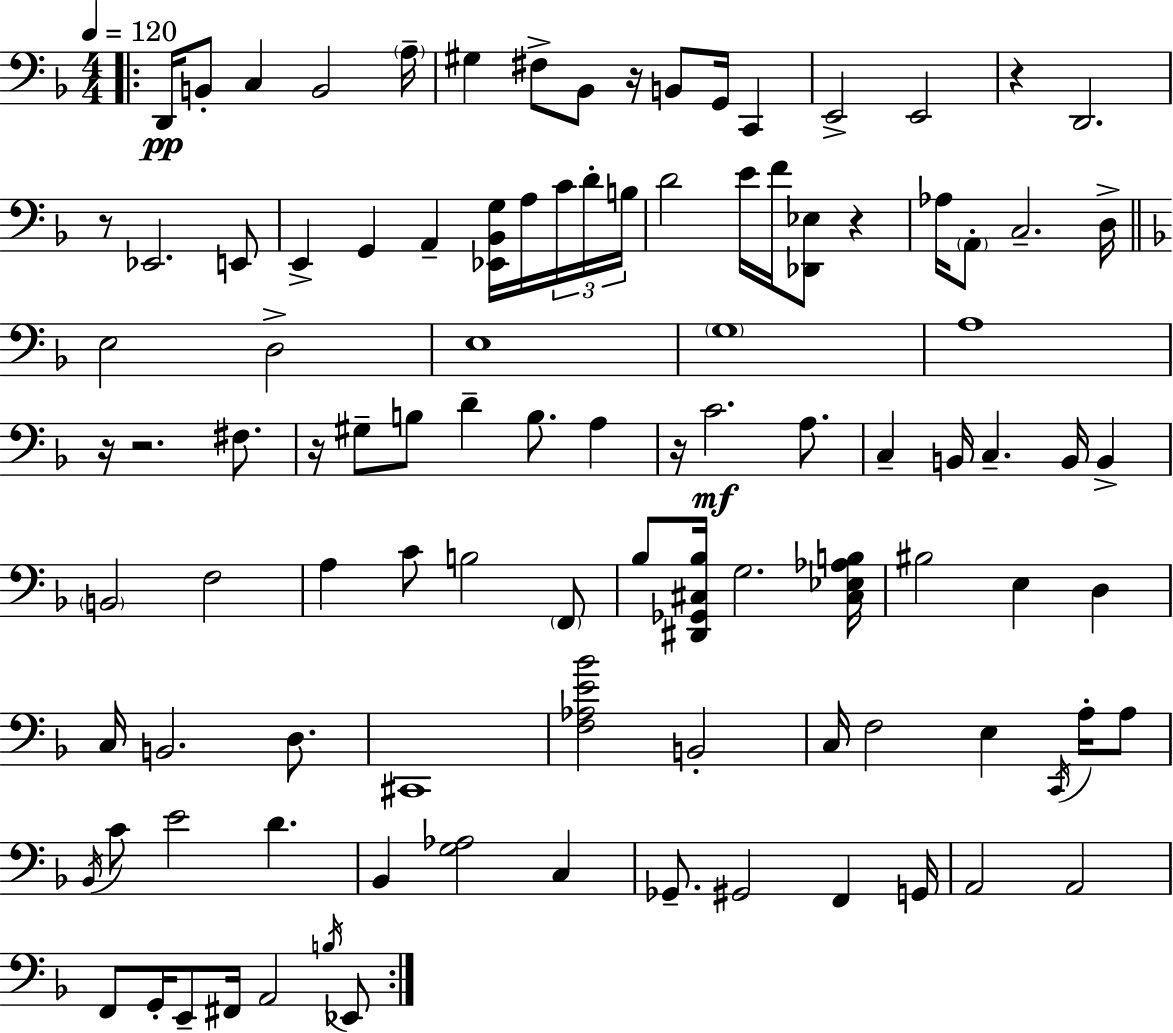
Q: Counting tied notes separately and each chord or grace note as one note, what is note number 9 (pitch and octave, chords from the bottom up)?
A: B2